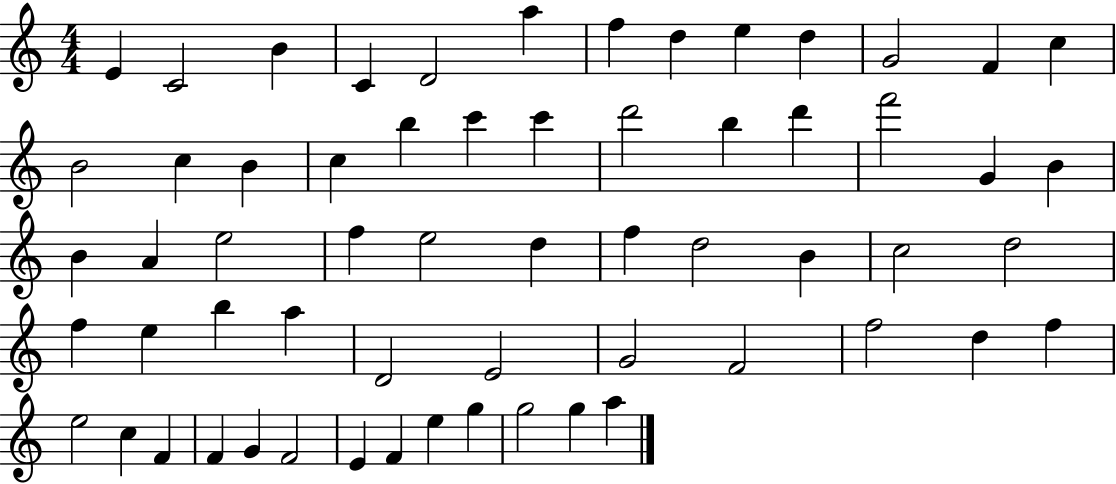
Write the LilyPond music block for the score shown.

{
  \clef treble
  \numericTimeSignature
  \time 4/4
  \key c \major
  e'4 c'2 b'4 | c'4 d'2 a''4 | f''4 d''4 e''4 d''4 | g'2 f'4 c''4 | \break b'2 c''4 b'4 | c''4 b''4 c'''4 c'''4 | d'''2 b''4 d'''4 | f'''2 g'4 b'4 | \break b'4 a'4 e''2 | f''4 e''2 d''4 | f''4 d''2 b'4 | c''2 d''2 | \break f''4 e''4 b''4 a''4 | d'2 e'2 | g'2 f'2 | f''2 d''4 f''4 | \break e''2 c''4 f'4 | f'4 g'4 f'2 | e'4 f'4 e''4 g''4 | g''2 g''4 a''4 | \break \bar "|."
}